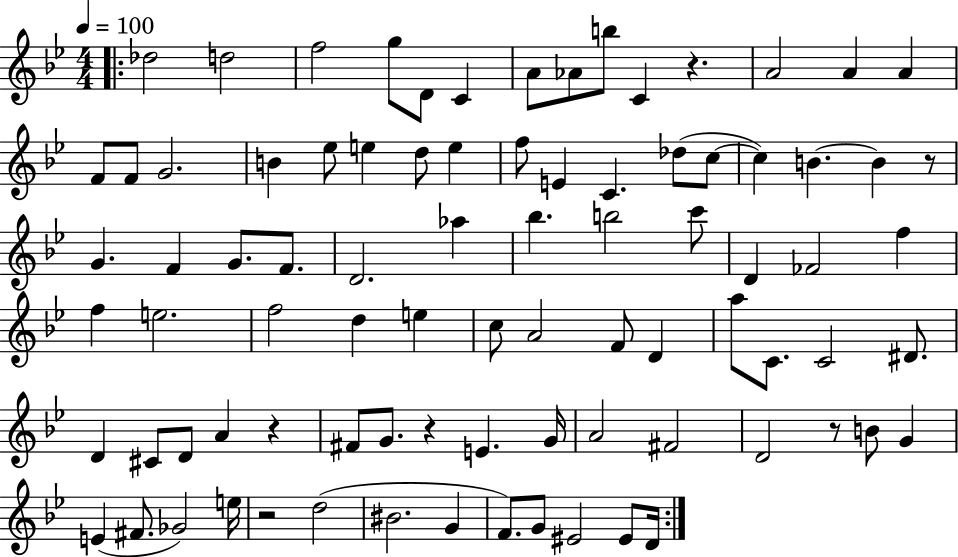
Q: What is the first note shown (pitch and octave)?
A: Db5